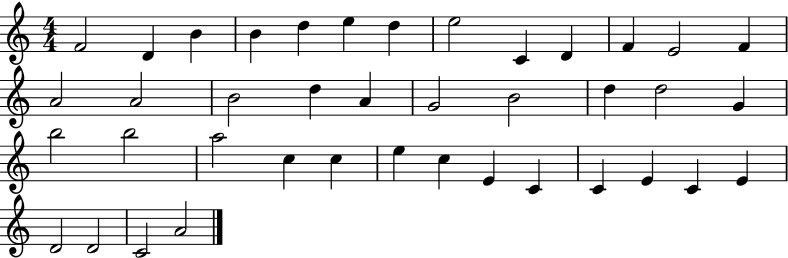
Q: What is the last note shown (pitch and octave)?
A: A4